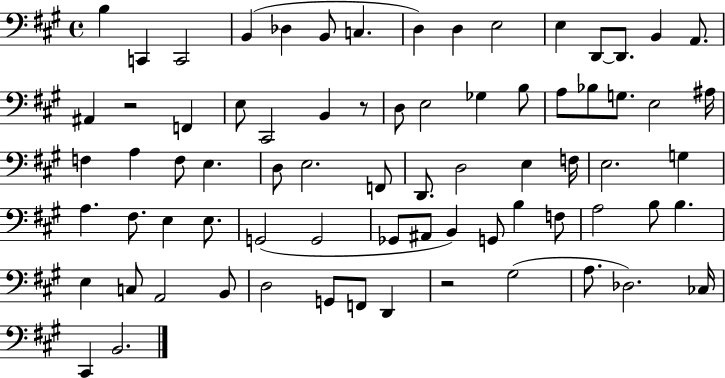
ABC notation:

X:1
T:
M:C
L:1/8
K:A clef=bass
B,2 =C,,2 =C,,4 | (B,,2 _D,2 B,, =C,3 | D,2) D,2 E,4 | E,2 D,,- D,,3/2 B,,2 A,,3/2 |
^A,,2 z4 =F,,2 | E, C,,4 B,,2 z | D, E,4 _G,2 B, | A, _B, =G,3/2 E,4 ^A,/2 |
=F,2 A,2 =F, E,3 | D, E,6 =F,, | D,,3/2 D,4 E,2 =F,/2 | E,6 =G,2 |
A,3 F,3/2 E,2 E,3/2 | (=G,,4 =G,,4 | _G,, ^A,, B,,2) =G,, B,2 =F, | A,4 B, B,3 |
E,2 =C, A,,4 B,, | D,4 =G,, =F,, D,,2 | z4 (G,4 | A,3/2 _D,6) _C,/2 |
C,,2 B,,6 |]